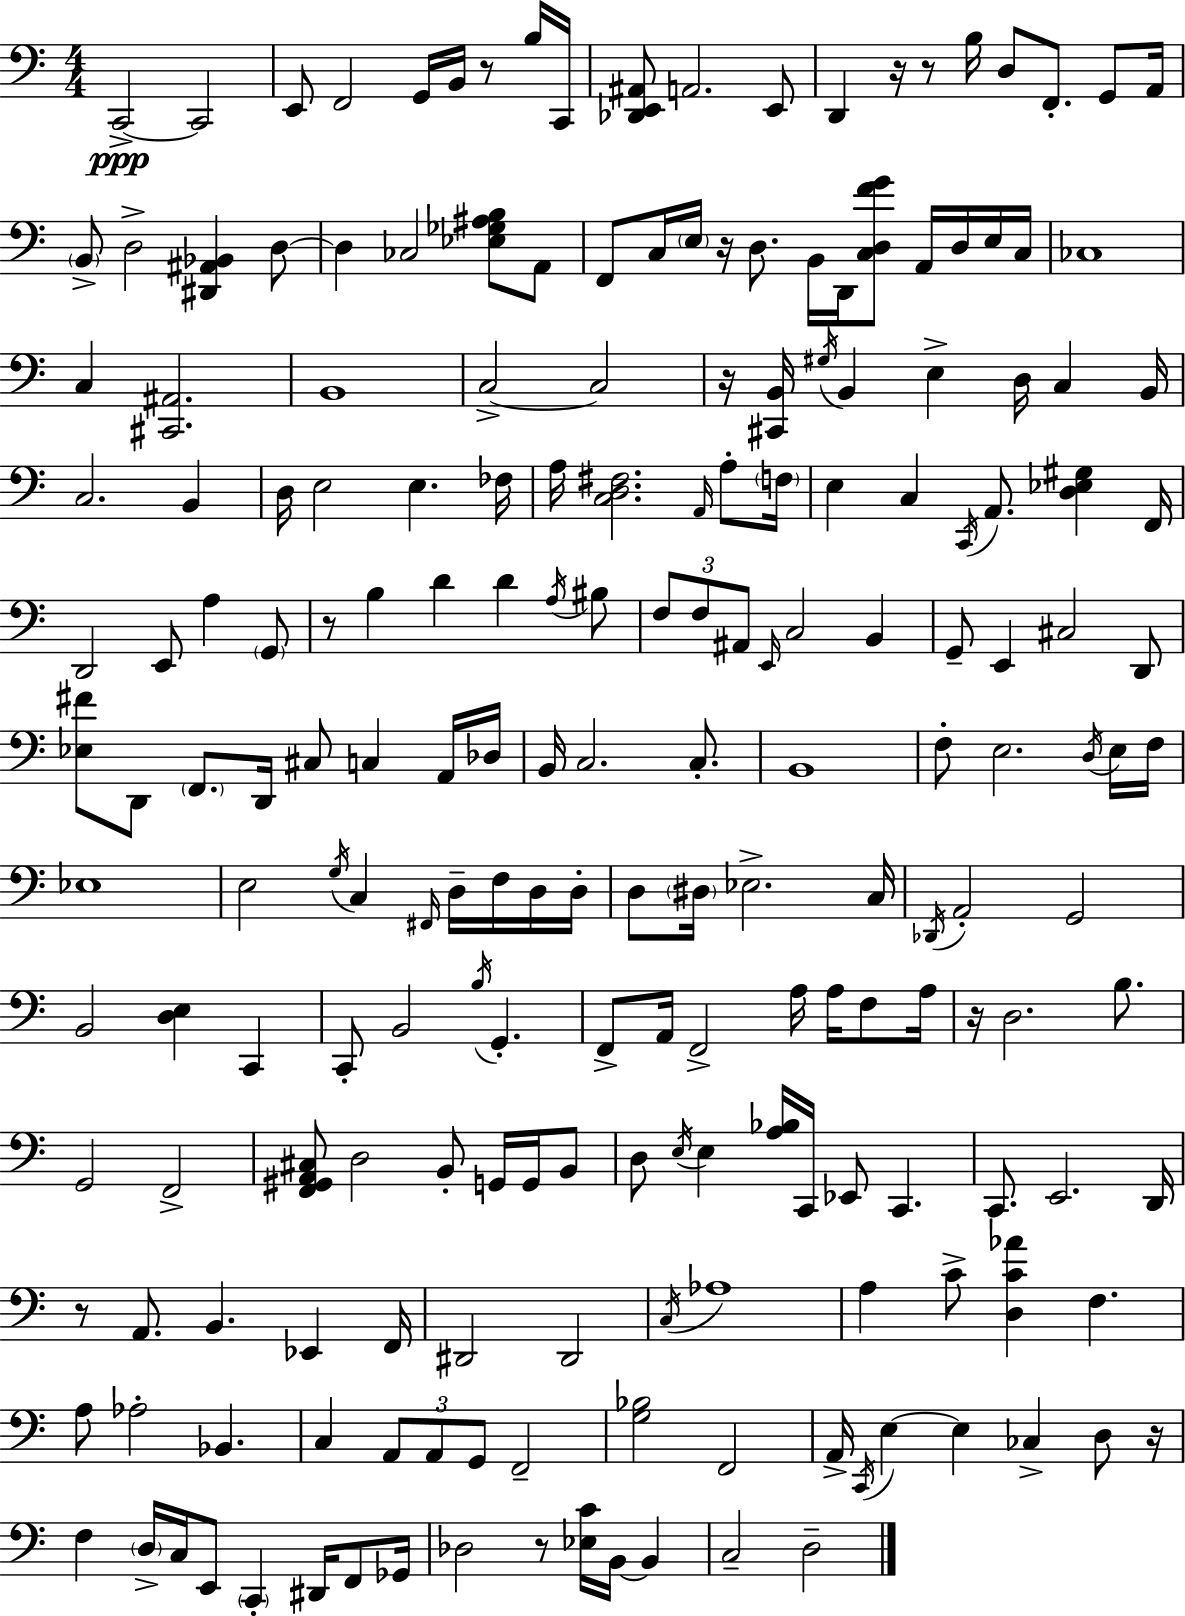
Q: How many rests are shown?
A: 10